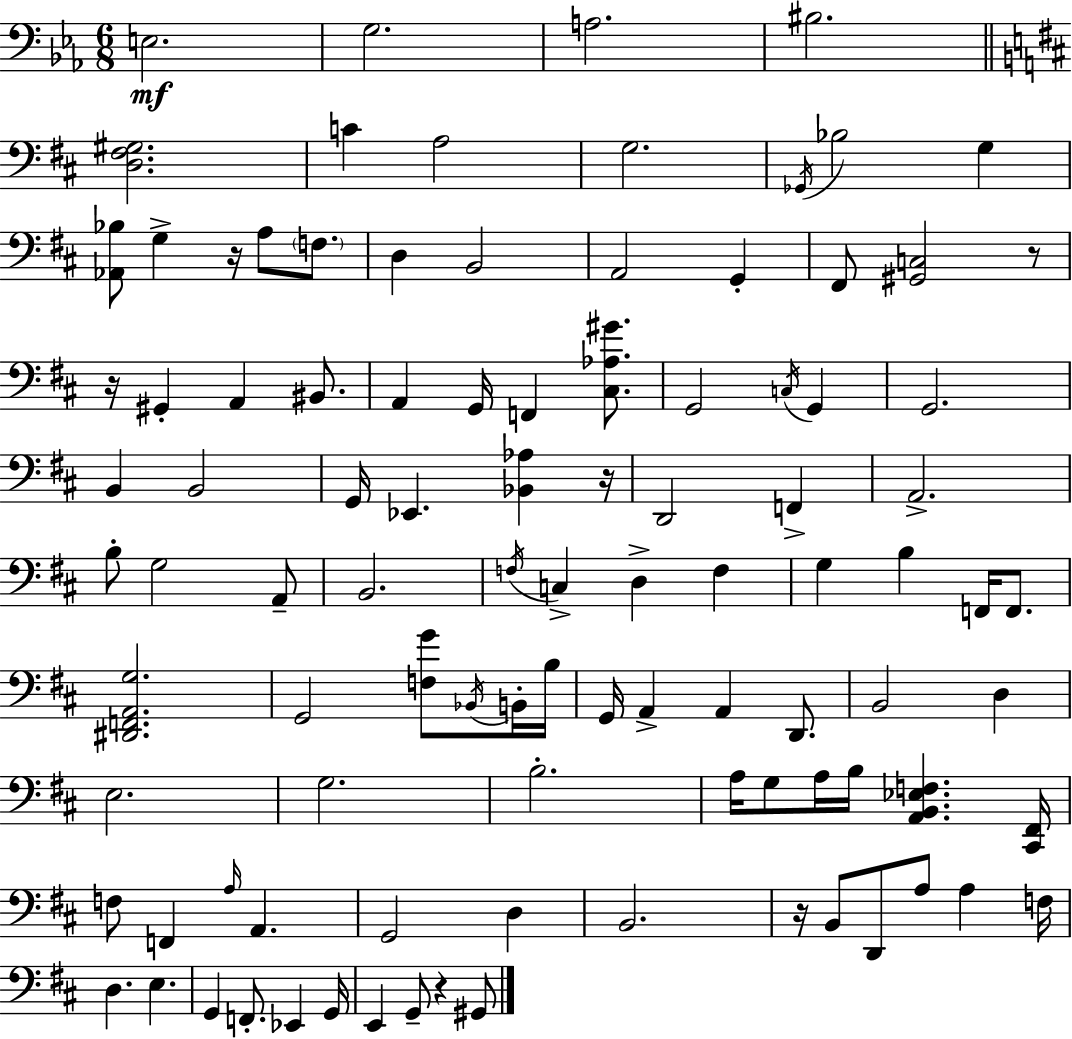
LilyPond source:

{
  \clef bass
  \numericTimeSignature
  \time 6/8
  \key ees \major
  e2.\mf | g2. | a2. | bis2. | \break \bar "||" \break \key d \major <d fis gis>2. | c'4 a2 | g2. | \acciaccatura { ges,16 } bes2 g4 | \break <aes, bes>8 g4-> r16 a8 \parenthesize f8. | d4 b,2 | a,2 g,4-. | fis,8 <gis, c>2 r8 | \break r16 gis,4-. a,4 bis,8. | a,4 g,16 f,4 <cis aes gis'>8. | g,2 \acciaccatura { c16 } g,4 | g,2. | \break b,4 b,2 | g,16 ees,4. <bes, aes>4 r16 | d,2 f,4-> | a,2.-> | \break b8-. g2 a,8-- | b,2. | \acciaccatura { f16 } c4-> d4-> f4 | g4 b4 f,16 f,8. | \break <dis, f, a, g>2. | g,2 <f g'>8 \acciaccatura { bes,16 } b,16-. b16 | g,16 a,4-> a,4 d,8. | b,2 d4 | \break e2. | g2. | b2.-. | a16 g8 a16 b16 <a, b, ees f>4. <cis, fis,>16 | \break f8 f,4 \grace { a16 } a,4. | g,2 d4 | b,2. | r16 b,8 d,8 a8 a4 f16 | \break d4. e4. | g,4 f,8.-. ees,4 g,16 | e,4 g,8-- r4 gis,8 | \bar "|."
}